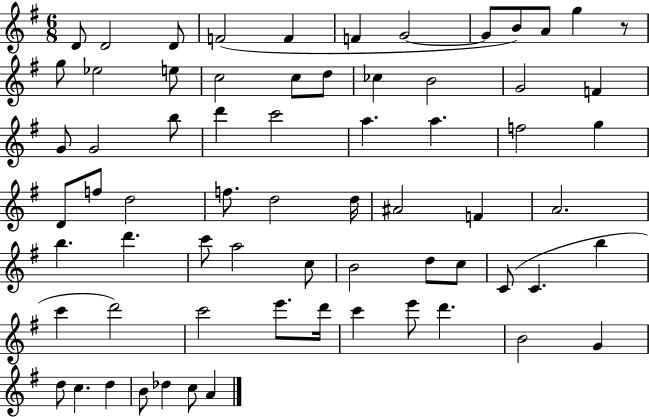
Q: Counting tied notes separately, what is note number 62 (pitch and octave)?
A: C5